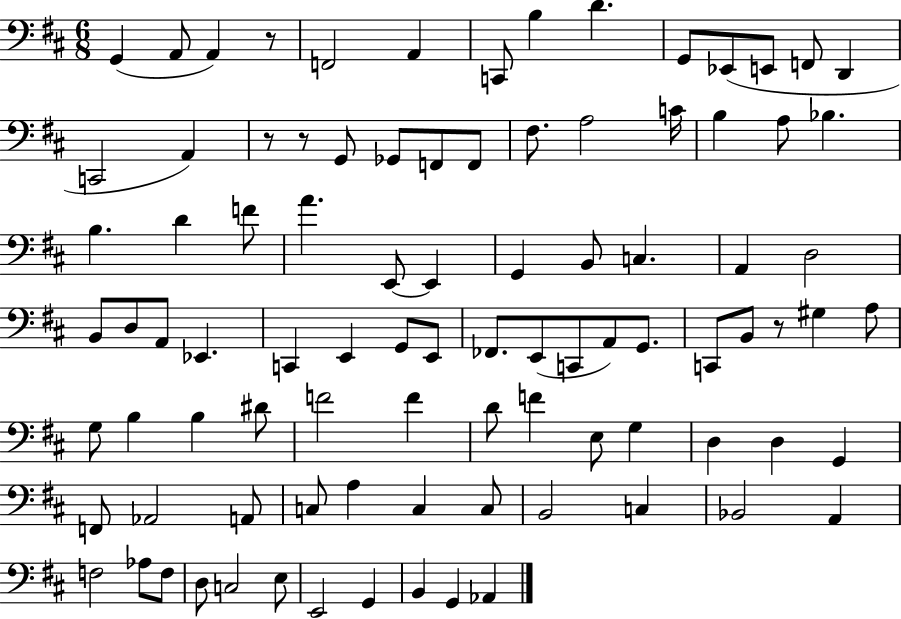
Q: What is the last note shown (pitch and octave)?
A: Ab2